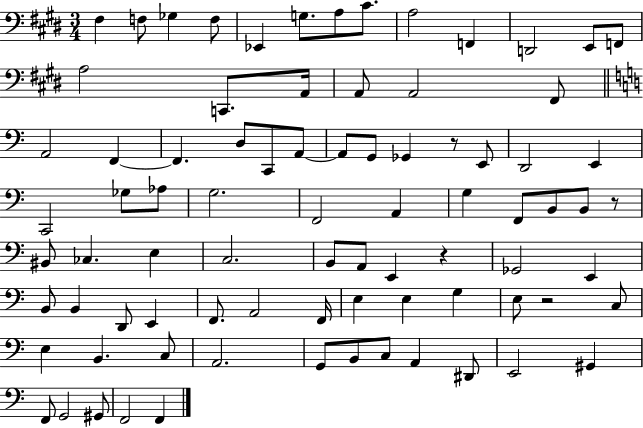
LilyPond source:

{
  \clef bass
  \numericTimeSignature
  \time 3/4
  \key e \major
  fis4 f8 ges4 f8 | ees,4 g8. a8 cis'8. | a2 f,4 | d,2 e,8 f,8 | \break a2 c,8. a,16 | a,8 a,2 fis,8 | \bar "||" \break \key a \minor a,2 f,4~ | f,4. d8 c,8 a,8~ | a,8 g,8 ges,4 r8 e,8 | d,2 e,4 | \break c,2 ges8 aes8 | g2. | f,2 a,4 | g4 f,8 b,8 b,8 r8 | \break bis,8 ces4. e4 | c2. | b,8 a,8 e,4 r4 | ges,2 e,4 | \break b,8 b,4 d,8 e,4 | f,8. a,2 f,16 | e4 e4 g4 | e8 r2 c8 | \break e4 b,4. c8 | a,2. | g,8 b,8 c8 a,4 dis,8 | e,2 gis,4 | \break f,8 g,2 gis,8 | f,2 f,4 | \bar "|."
}